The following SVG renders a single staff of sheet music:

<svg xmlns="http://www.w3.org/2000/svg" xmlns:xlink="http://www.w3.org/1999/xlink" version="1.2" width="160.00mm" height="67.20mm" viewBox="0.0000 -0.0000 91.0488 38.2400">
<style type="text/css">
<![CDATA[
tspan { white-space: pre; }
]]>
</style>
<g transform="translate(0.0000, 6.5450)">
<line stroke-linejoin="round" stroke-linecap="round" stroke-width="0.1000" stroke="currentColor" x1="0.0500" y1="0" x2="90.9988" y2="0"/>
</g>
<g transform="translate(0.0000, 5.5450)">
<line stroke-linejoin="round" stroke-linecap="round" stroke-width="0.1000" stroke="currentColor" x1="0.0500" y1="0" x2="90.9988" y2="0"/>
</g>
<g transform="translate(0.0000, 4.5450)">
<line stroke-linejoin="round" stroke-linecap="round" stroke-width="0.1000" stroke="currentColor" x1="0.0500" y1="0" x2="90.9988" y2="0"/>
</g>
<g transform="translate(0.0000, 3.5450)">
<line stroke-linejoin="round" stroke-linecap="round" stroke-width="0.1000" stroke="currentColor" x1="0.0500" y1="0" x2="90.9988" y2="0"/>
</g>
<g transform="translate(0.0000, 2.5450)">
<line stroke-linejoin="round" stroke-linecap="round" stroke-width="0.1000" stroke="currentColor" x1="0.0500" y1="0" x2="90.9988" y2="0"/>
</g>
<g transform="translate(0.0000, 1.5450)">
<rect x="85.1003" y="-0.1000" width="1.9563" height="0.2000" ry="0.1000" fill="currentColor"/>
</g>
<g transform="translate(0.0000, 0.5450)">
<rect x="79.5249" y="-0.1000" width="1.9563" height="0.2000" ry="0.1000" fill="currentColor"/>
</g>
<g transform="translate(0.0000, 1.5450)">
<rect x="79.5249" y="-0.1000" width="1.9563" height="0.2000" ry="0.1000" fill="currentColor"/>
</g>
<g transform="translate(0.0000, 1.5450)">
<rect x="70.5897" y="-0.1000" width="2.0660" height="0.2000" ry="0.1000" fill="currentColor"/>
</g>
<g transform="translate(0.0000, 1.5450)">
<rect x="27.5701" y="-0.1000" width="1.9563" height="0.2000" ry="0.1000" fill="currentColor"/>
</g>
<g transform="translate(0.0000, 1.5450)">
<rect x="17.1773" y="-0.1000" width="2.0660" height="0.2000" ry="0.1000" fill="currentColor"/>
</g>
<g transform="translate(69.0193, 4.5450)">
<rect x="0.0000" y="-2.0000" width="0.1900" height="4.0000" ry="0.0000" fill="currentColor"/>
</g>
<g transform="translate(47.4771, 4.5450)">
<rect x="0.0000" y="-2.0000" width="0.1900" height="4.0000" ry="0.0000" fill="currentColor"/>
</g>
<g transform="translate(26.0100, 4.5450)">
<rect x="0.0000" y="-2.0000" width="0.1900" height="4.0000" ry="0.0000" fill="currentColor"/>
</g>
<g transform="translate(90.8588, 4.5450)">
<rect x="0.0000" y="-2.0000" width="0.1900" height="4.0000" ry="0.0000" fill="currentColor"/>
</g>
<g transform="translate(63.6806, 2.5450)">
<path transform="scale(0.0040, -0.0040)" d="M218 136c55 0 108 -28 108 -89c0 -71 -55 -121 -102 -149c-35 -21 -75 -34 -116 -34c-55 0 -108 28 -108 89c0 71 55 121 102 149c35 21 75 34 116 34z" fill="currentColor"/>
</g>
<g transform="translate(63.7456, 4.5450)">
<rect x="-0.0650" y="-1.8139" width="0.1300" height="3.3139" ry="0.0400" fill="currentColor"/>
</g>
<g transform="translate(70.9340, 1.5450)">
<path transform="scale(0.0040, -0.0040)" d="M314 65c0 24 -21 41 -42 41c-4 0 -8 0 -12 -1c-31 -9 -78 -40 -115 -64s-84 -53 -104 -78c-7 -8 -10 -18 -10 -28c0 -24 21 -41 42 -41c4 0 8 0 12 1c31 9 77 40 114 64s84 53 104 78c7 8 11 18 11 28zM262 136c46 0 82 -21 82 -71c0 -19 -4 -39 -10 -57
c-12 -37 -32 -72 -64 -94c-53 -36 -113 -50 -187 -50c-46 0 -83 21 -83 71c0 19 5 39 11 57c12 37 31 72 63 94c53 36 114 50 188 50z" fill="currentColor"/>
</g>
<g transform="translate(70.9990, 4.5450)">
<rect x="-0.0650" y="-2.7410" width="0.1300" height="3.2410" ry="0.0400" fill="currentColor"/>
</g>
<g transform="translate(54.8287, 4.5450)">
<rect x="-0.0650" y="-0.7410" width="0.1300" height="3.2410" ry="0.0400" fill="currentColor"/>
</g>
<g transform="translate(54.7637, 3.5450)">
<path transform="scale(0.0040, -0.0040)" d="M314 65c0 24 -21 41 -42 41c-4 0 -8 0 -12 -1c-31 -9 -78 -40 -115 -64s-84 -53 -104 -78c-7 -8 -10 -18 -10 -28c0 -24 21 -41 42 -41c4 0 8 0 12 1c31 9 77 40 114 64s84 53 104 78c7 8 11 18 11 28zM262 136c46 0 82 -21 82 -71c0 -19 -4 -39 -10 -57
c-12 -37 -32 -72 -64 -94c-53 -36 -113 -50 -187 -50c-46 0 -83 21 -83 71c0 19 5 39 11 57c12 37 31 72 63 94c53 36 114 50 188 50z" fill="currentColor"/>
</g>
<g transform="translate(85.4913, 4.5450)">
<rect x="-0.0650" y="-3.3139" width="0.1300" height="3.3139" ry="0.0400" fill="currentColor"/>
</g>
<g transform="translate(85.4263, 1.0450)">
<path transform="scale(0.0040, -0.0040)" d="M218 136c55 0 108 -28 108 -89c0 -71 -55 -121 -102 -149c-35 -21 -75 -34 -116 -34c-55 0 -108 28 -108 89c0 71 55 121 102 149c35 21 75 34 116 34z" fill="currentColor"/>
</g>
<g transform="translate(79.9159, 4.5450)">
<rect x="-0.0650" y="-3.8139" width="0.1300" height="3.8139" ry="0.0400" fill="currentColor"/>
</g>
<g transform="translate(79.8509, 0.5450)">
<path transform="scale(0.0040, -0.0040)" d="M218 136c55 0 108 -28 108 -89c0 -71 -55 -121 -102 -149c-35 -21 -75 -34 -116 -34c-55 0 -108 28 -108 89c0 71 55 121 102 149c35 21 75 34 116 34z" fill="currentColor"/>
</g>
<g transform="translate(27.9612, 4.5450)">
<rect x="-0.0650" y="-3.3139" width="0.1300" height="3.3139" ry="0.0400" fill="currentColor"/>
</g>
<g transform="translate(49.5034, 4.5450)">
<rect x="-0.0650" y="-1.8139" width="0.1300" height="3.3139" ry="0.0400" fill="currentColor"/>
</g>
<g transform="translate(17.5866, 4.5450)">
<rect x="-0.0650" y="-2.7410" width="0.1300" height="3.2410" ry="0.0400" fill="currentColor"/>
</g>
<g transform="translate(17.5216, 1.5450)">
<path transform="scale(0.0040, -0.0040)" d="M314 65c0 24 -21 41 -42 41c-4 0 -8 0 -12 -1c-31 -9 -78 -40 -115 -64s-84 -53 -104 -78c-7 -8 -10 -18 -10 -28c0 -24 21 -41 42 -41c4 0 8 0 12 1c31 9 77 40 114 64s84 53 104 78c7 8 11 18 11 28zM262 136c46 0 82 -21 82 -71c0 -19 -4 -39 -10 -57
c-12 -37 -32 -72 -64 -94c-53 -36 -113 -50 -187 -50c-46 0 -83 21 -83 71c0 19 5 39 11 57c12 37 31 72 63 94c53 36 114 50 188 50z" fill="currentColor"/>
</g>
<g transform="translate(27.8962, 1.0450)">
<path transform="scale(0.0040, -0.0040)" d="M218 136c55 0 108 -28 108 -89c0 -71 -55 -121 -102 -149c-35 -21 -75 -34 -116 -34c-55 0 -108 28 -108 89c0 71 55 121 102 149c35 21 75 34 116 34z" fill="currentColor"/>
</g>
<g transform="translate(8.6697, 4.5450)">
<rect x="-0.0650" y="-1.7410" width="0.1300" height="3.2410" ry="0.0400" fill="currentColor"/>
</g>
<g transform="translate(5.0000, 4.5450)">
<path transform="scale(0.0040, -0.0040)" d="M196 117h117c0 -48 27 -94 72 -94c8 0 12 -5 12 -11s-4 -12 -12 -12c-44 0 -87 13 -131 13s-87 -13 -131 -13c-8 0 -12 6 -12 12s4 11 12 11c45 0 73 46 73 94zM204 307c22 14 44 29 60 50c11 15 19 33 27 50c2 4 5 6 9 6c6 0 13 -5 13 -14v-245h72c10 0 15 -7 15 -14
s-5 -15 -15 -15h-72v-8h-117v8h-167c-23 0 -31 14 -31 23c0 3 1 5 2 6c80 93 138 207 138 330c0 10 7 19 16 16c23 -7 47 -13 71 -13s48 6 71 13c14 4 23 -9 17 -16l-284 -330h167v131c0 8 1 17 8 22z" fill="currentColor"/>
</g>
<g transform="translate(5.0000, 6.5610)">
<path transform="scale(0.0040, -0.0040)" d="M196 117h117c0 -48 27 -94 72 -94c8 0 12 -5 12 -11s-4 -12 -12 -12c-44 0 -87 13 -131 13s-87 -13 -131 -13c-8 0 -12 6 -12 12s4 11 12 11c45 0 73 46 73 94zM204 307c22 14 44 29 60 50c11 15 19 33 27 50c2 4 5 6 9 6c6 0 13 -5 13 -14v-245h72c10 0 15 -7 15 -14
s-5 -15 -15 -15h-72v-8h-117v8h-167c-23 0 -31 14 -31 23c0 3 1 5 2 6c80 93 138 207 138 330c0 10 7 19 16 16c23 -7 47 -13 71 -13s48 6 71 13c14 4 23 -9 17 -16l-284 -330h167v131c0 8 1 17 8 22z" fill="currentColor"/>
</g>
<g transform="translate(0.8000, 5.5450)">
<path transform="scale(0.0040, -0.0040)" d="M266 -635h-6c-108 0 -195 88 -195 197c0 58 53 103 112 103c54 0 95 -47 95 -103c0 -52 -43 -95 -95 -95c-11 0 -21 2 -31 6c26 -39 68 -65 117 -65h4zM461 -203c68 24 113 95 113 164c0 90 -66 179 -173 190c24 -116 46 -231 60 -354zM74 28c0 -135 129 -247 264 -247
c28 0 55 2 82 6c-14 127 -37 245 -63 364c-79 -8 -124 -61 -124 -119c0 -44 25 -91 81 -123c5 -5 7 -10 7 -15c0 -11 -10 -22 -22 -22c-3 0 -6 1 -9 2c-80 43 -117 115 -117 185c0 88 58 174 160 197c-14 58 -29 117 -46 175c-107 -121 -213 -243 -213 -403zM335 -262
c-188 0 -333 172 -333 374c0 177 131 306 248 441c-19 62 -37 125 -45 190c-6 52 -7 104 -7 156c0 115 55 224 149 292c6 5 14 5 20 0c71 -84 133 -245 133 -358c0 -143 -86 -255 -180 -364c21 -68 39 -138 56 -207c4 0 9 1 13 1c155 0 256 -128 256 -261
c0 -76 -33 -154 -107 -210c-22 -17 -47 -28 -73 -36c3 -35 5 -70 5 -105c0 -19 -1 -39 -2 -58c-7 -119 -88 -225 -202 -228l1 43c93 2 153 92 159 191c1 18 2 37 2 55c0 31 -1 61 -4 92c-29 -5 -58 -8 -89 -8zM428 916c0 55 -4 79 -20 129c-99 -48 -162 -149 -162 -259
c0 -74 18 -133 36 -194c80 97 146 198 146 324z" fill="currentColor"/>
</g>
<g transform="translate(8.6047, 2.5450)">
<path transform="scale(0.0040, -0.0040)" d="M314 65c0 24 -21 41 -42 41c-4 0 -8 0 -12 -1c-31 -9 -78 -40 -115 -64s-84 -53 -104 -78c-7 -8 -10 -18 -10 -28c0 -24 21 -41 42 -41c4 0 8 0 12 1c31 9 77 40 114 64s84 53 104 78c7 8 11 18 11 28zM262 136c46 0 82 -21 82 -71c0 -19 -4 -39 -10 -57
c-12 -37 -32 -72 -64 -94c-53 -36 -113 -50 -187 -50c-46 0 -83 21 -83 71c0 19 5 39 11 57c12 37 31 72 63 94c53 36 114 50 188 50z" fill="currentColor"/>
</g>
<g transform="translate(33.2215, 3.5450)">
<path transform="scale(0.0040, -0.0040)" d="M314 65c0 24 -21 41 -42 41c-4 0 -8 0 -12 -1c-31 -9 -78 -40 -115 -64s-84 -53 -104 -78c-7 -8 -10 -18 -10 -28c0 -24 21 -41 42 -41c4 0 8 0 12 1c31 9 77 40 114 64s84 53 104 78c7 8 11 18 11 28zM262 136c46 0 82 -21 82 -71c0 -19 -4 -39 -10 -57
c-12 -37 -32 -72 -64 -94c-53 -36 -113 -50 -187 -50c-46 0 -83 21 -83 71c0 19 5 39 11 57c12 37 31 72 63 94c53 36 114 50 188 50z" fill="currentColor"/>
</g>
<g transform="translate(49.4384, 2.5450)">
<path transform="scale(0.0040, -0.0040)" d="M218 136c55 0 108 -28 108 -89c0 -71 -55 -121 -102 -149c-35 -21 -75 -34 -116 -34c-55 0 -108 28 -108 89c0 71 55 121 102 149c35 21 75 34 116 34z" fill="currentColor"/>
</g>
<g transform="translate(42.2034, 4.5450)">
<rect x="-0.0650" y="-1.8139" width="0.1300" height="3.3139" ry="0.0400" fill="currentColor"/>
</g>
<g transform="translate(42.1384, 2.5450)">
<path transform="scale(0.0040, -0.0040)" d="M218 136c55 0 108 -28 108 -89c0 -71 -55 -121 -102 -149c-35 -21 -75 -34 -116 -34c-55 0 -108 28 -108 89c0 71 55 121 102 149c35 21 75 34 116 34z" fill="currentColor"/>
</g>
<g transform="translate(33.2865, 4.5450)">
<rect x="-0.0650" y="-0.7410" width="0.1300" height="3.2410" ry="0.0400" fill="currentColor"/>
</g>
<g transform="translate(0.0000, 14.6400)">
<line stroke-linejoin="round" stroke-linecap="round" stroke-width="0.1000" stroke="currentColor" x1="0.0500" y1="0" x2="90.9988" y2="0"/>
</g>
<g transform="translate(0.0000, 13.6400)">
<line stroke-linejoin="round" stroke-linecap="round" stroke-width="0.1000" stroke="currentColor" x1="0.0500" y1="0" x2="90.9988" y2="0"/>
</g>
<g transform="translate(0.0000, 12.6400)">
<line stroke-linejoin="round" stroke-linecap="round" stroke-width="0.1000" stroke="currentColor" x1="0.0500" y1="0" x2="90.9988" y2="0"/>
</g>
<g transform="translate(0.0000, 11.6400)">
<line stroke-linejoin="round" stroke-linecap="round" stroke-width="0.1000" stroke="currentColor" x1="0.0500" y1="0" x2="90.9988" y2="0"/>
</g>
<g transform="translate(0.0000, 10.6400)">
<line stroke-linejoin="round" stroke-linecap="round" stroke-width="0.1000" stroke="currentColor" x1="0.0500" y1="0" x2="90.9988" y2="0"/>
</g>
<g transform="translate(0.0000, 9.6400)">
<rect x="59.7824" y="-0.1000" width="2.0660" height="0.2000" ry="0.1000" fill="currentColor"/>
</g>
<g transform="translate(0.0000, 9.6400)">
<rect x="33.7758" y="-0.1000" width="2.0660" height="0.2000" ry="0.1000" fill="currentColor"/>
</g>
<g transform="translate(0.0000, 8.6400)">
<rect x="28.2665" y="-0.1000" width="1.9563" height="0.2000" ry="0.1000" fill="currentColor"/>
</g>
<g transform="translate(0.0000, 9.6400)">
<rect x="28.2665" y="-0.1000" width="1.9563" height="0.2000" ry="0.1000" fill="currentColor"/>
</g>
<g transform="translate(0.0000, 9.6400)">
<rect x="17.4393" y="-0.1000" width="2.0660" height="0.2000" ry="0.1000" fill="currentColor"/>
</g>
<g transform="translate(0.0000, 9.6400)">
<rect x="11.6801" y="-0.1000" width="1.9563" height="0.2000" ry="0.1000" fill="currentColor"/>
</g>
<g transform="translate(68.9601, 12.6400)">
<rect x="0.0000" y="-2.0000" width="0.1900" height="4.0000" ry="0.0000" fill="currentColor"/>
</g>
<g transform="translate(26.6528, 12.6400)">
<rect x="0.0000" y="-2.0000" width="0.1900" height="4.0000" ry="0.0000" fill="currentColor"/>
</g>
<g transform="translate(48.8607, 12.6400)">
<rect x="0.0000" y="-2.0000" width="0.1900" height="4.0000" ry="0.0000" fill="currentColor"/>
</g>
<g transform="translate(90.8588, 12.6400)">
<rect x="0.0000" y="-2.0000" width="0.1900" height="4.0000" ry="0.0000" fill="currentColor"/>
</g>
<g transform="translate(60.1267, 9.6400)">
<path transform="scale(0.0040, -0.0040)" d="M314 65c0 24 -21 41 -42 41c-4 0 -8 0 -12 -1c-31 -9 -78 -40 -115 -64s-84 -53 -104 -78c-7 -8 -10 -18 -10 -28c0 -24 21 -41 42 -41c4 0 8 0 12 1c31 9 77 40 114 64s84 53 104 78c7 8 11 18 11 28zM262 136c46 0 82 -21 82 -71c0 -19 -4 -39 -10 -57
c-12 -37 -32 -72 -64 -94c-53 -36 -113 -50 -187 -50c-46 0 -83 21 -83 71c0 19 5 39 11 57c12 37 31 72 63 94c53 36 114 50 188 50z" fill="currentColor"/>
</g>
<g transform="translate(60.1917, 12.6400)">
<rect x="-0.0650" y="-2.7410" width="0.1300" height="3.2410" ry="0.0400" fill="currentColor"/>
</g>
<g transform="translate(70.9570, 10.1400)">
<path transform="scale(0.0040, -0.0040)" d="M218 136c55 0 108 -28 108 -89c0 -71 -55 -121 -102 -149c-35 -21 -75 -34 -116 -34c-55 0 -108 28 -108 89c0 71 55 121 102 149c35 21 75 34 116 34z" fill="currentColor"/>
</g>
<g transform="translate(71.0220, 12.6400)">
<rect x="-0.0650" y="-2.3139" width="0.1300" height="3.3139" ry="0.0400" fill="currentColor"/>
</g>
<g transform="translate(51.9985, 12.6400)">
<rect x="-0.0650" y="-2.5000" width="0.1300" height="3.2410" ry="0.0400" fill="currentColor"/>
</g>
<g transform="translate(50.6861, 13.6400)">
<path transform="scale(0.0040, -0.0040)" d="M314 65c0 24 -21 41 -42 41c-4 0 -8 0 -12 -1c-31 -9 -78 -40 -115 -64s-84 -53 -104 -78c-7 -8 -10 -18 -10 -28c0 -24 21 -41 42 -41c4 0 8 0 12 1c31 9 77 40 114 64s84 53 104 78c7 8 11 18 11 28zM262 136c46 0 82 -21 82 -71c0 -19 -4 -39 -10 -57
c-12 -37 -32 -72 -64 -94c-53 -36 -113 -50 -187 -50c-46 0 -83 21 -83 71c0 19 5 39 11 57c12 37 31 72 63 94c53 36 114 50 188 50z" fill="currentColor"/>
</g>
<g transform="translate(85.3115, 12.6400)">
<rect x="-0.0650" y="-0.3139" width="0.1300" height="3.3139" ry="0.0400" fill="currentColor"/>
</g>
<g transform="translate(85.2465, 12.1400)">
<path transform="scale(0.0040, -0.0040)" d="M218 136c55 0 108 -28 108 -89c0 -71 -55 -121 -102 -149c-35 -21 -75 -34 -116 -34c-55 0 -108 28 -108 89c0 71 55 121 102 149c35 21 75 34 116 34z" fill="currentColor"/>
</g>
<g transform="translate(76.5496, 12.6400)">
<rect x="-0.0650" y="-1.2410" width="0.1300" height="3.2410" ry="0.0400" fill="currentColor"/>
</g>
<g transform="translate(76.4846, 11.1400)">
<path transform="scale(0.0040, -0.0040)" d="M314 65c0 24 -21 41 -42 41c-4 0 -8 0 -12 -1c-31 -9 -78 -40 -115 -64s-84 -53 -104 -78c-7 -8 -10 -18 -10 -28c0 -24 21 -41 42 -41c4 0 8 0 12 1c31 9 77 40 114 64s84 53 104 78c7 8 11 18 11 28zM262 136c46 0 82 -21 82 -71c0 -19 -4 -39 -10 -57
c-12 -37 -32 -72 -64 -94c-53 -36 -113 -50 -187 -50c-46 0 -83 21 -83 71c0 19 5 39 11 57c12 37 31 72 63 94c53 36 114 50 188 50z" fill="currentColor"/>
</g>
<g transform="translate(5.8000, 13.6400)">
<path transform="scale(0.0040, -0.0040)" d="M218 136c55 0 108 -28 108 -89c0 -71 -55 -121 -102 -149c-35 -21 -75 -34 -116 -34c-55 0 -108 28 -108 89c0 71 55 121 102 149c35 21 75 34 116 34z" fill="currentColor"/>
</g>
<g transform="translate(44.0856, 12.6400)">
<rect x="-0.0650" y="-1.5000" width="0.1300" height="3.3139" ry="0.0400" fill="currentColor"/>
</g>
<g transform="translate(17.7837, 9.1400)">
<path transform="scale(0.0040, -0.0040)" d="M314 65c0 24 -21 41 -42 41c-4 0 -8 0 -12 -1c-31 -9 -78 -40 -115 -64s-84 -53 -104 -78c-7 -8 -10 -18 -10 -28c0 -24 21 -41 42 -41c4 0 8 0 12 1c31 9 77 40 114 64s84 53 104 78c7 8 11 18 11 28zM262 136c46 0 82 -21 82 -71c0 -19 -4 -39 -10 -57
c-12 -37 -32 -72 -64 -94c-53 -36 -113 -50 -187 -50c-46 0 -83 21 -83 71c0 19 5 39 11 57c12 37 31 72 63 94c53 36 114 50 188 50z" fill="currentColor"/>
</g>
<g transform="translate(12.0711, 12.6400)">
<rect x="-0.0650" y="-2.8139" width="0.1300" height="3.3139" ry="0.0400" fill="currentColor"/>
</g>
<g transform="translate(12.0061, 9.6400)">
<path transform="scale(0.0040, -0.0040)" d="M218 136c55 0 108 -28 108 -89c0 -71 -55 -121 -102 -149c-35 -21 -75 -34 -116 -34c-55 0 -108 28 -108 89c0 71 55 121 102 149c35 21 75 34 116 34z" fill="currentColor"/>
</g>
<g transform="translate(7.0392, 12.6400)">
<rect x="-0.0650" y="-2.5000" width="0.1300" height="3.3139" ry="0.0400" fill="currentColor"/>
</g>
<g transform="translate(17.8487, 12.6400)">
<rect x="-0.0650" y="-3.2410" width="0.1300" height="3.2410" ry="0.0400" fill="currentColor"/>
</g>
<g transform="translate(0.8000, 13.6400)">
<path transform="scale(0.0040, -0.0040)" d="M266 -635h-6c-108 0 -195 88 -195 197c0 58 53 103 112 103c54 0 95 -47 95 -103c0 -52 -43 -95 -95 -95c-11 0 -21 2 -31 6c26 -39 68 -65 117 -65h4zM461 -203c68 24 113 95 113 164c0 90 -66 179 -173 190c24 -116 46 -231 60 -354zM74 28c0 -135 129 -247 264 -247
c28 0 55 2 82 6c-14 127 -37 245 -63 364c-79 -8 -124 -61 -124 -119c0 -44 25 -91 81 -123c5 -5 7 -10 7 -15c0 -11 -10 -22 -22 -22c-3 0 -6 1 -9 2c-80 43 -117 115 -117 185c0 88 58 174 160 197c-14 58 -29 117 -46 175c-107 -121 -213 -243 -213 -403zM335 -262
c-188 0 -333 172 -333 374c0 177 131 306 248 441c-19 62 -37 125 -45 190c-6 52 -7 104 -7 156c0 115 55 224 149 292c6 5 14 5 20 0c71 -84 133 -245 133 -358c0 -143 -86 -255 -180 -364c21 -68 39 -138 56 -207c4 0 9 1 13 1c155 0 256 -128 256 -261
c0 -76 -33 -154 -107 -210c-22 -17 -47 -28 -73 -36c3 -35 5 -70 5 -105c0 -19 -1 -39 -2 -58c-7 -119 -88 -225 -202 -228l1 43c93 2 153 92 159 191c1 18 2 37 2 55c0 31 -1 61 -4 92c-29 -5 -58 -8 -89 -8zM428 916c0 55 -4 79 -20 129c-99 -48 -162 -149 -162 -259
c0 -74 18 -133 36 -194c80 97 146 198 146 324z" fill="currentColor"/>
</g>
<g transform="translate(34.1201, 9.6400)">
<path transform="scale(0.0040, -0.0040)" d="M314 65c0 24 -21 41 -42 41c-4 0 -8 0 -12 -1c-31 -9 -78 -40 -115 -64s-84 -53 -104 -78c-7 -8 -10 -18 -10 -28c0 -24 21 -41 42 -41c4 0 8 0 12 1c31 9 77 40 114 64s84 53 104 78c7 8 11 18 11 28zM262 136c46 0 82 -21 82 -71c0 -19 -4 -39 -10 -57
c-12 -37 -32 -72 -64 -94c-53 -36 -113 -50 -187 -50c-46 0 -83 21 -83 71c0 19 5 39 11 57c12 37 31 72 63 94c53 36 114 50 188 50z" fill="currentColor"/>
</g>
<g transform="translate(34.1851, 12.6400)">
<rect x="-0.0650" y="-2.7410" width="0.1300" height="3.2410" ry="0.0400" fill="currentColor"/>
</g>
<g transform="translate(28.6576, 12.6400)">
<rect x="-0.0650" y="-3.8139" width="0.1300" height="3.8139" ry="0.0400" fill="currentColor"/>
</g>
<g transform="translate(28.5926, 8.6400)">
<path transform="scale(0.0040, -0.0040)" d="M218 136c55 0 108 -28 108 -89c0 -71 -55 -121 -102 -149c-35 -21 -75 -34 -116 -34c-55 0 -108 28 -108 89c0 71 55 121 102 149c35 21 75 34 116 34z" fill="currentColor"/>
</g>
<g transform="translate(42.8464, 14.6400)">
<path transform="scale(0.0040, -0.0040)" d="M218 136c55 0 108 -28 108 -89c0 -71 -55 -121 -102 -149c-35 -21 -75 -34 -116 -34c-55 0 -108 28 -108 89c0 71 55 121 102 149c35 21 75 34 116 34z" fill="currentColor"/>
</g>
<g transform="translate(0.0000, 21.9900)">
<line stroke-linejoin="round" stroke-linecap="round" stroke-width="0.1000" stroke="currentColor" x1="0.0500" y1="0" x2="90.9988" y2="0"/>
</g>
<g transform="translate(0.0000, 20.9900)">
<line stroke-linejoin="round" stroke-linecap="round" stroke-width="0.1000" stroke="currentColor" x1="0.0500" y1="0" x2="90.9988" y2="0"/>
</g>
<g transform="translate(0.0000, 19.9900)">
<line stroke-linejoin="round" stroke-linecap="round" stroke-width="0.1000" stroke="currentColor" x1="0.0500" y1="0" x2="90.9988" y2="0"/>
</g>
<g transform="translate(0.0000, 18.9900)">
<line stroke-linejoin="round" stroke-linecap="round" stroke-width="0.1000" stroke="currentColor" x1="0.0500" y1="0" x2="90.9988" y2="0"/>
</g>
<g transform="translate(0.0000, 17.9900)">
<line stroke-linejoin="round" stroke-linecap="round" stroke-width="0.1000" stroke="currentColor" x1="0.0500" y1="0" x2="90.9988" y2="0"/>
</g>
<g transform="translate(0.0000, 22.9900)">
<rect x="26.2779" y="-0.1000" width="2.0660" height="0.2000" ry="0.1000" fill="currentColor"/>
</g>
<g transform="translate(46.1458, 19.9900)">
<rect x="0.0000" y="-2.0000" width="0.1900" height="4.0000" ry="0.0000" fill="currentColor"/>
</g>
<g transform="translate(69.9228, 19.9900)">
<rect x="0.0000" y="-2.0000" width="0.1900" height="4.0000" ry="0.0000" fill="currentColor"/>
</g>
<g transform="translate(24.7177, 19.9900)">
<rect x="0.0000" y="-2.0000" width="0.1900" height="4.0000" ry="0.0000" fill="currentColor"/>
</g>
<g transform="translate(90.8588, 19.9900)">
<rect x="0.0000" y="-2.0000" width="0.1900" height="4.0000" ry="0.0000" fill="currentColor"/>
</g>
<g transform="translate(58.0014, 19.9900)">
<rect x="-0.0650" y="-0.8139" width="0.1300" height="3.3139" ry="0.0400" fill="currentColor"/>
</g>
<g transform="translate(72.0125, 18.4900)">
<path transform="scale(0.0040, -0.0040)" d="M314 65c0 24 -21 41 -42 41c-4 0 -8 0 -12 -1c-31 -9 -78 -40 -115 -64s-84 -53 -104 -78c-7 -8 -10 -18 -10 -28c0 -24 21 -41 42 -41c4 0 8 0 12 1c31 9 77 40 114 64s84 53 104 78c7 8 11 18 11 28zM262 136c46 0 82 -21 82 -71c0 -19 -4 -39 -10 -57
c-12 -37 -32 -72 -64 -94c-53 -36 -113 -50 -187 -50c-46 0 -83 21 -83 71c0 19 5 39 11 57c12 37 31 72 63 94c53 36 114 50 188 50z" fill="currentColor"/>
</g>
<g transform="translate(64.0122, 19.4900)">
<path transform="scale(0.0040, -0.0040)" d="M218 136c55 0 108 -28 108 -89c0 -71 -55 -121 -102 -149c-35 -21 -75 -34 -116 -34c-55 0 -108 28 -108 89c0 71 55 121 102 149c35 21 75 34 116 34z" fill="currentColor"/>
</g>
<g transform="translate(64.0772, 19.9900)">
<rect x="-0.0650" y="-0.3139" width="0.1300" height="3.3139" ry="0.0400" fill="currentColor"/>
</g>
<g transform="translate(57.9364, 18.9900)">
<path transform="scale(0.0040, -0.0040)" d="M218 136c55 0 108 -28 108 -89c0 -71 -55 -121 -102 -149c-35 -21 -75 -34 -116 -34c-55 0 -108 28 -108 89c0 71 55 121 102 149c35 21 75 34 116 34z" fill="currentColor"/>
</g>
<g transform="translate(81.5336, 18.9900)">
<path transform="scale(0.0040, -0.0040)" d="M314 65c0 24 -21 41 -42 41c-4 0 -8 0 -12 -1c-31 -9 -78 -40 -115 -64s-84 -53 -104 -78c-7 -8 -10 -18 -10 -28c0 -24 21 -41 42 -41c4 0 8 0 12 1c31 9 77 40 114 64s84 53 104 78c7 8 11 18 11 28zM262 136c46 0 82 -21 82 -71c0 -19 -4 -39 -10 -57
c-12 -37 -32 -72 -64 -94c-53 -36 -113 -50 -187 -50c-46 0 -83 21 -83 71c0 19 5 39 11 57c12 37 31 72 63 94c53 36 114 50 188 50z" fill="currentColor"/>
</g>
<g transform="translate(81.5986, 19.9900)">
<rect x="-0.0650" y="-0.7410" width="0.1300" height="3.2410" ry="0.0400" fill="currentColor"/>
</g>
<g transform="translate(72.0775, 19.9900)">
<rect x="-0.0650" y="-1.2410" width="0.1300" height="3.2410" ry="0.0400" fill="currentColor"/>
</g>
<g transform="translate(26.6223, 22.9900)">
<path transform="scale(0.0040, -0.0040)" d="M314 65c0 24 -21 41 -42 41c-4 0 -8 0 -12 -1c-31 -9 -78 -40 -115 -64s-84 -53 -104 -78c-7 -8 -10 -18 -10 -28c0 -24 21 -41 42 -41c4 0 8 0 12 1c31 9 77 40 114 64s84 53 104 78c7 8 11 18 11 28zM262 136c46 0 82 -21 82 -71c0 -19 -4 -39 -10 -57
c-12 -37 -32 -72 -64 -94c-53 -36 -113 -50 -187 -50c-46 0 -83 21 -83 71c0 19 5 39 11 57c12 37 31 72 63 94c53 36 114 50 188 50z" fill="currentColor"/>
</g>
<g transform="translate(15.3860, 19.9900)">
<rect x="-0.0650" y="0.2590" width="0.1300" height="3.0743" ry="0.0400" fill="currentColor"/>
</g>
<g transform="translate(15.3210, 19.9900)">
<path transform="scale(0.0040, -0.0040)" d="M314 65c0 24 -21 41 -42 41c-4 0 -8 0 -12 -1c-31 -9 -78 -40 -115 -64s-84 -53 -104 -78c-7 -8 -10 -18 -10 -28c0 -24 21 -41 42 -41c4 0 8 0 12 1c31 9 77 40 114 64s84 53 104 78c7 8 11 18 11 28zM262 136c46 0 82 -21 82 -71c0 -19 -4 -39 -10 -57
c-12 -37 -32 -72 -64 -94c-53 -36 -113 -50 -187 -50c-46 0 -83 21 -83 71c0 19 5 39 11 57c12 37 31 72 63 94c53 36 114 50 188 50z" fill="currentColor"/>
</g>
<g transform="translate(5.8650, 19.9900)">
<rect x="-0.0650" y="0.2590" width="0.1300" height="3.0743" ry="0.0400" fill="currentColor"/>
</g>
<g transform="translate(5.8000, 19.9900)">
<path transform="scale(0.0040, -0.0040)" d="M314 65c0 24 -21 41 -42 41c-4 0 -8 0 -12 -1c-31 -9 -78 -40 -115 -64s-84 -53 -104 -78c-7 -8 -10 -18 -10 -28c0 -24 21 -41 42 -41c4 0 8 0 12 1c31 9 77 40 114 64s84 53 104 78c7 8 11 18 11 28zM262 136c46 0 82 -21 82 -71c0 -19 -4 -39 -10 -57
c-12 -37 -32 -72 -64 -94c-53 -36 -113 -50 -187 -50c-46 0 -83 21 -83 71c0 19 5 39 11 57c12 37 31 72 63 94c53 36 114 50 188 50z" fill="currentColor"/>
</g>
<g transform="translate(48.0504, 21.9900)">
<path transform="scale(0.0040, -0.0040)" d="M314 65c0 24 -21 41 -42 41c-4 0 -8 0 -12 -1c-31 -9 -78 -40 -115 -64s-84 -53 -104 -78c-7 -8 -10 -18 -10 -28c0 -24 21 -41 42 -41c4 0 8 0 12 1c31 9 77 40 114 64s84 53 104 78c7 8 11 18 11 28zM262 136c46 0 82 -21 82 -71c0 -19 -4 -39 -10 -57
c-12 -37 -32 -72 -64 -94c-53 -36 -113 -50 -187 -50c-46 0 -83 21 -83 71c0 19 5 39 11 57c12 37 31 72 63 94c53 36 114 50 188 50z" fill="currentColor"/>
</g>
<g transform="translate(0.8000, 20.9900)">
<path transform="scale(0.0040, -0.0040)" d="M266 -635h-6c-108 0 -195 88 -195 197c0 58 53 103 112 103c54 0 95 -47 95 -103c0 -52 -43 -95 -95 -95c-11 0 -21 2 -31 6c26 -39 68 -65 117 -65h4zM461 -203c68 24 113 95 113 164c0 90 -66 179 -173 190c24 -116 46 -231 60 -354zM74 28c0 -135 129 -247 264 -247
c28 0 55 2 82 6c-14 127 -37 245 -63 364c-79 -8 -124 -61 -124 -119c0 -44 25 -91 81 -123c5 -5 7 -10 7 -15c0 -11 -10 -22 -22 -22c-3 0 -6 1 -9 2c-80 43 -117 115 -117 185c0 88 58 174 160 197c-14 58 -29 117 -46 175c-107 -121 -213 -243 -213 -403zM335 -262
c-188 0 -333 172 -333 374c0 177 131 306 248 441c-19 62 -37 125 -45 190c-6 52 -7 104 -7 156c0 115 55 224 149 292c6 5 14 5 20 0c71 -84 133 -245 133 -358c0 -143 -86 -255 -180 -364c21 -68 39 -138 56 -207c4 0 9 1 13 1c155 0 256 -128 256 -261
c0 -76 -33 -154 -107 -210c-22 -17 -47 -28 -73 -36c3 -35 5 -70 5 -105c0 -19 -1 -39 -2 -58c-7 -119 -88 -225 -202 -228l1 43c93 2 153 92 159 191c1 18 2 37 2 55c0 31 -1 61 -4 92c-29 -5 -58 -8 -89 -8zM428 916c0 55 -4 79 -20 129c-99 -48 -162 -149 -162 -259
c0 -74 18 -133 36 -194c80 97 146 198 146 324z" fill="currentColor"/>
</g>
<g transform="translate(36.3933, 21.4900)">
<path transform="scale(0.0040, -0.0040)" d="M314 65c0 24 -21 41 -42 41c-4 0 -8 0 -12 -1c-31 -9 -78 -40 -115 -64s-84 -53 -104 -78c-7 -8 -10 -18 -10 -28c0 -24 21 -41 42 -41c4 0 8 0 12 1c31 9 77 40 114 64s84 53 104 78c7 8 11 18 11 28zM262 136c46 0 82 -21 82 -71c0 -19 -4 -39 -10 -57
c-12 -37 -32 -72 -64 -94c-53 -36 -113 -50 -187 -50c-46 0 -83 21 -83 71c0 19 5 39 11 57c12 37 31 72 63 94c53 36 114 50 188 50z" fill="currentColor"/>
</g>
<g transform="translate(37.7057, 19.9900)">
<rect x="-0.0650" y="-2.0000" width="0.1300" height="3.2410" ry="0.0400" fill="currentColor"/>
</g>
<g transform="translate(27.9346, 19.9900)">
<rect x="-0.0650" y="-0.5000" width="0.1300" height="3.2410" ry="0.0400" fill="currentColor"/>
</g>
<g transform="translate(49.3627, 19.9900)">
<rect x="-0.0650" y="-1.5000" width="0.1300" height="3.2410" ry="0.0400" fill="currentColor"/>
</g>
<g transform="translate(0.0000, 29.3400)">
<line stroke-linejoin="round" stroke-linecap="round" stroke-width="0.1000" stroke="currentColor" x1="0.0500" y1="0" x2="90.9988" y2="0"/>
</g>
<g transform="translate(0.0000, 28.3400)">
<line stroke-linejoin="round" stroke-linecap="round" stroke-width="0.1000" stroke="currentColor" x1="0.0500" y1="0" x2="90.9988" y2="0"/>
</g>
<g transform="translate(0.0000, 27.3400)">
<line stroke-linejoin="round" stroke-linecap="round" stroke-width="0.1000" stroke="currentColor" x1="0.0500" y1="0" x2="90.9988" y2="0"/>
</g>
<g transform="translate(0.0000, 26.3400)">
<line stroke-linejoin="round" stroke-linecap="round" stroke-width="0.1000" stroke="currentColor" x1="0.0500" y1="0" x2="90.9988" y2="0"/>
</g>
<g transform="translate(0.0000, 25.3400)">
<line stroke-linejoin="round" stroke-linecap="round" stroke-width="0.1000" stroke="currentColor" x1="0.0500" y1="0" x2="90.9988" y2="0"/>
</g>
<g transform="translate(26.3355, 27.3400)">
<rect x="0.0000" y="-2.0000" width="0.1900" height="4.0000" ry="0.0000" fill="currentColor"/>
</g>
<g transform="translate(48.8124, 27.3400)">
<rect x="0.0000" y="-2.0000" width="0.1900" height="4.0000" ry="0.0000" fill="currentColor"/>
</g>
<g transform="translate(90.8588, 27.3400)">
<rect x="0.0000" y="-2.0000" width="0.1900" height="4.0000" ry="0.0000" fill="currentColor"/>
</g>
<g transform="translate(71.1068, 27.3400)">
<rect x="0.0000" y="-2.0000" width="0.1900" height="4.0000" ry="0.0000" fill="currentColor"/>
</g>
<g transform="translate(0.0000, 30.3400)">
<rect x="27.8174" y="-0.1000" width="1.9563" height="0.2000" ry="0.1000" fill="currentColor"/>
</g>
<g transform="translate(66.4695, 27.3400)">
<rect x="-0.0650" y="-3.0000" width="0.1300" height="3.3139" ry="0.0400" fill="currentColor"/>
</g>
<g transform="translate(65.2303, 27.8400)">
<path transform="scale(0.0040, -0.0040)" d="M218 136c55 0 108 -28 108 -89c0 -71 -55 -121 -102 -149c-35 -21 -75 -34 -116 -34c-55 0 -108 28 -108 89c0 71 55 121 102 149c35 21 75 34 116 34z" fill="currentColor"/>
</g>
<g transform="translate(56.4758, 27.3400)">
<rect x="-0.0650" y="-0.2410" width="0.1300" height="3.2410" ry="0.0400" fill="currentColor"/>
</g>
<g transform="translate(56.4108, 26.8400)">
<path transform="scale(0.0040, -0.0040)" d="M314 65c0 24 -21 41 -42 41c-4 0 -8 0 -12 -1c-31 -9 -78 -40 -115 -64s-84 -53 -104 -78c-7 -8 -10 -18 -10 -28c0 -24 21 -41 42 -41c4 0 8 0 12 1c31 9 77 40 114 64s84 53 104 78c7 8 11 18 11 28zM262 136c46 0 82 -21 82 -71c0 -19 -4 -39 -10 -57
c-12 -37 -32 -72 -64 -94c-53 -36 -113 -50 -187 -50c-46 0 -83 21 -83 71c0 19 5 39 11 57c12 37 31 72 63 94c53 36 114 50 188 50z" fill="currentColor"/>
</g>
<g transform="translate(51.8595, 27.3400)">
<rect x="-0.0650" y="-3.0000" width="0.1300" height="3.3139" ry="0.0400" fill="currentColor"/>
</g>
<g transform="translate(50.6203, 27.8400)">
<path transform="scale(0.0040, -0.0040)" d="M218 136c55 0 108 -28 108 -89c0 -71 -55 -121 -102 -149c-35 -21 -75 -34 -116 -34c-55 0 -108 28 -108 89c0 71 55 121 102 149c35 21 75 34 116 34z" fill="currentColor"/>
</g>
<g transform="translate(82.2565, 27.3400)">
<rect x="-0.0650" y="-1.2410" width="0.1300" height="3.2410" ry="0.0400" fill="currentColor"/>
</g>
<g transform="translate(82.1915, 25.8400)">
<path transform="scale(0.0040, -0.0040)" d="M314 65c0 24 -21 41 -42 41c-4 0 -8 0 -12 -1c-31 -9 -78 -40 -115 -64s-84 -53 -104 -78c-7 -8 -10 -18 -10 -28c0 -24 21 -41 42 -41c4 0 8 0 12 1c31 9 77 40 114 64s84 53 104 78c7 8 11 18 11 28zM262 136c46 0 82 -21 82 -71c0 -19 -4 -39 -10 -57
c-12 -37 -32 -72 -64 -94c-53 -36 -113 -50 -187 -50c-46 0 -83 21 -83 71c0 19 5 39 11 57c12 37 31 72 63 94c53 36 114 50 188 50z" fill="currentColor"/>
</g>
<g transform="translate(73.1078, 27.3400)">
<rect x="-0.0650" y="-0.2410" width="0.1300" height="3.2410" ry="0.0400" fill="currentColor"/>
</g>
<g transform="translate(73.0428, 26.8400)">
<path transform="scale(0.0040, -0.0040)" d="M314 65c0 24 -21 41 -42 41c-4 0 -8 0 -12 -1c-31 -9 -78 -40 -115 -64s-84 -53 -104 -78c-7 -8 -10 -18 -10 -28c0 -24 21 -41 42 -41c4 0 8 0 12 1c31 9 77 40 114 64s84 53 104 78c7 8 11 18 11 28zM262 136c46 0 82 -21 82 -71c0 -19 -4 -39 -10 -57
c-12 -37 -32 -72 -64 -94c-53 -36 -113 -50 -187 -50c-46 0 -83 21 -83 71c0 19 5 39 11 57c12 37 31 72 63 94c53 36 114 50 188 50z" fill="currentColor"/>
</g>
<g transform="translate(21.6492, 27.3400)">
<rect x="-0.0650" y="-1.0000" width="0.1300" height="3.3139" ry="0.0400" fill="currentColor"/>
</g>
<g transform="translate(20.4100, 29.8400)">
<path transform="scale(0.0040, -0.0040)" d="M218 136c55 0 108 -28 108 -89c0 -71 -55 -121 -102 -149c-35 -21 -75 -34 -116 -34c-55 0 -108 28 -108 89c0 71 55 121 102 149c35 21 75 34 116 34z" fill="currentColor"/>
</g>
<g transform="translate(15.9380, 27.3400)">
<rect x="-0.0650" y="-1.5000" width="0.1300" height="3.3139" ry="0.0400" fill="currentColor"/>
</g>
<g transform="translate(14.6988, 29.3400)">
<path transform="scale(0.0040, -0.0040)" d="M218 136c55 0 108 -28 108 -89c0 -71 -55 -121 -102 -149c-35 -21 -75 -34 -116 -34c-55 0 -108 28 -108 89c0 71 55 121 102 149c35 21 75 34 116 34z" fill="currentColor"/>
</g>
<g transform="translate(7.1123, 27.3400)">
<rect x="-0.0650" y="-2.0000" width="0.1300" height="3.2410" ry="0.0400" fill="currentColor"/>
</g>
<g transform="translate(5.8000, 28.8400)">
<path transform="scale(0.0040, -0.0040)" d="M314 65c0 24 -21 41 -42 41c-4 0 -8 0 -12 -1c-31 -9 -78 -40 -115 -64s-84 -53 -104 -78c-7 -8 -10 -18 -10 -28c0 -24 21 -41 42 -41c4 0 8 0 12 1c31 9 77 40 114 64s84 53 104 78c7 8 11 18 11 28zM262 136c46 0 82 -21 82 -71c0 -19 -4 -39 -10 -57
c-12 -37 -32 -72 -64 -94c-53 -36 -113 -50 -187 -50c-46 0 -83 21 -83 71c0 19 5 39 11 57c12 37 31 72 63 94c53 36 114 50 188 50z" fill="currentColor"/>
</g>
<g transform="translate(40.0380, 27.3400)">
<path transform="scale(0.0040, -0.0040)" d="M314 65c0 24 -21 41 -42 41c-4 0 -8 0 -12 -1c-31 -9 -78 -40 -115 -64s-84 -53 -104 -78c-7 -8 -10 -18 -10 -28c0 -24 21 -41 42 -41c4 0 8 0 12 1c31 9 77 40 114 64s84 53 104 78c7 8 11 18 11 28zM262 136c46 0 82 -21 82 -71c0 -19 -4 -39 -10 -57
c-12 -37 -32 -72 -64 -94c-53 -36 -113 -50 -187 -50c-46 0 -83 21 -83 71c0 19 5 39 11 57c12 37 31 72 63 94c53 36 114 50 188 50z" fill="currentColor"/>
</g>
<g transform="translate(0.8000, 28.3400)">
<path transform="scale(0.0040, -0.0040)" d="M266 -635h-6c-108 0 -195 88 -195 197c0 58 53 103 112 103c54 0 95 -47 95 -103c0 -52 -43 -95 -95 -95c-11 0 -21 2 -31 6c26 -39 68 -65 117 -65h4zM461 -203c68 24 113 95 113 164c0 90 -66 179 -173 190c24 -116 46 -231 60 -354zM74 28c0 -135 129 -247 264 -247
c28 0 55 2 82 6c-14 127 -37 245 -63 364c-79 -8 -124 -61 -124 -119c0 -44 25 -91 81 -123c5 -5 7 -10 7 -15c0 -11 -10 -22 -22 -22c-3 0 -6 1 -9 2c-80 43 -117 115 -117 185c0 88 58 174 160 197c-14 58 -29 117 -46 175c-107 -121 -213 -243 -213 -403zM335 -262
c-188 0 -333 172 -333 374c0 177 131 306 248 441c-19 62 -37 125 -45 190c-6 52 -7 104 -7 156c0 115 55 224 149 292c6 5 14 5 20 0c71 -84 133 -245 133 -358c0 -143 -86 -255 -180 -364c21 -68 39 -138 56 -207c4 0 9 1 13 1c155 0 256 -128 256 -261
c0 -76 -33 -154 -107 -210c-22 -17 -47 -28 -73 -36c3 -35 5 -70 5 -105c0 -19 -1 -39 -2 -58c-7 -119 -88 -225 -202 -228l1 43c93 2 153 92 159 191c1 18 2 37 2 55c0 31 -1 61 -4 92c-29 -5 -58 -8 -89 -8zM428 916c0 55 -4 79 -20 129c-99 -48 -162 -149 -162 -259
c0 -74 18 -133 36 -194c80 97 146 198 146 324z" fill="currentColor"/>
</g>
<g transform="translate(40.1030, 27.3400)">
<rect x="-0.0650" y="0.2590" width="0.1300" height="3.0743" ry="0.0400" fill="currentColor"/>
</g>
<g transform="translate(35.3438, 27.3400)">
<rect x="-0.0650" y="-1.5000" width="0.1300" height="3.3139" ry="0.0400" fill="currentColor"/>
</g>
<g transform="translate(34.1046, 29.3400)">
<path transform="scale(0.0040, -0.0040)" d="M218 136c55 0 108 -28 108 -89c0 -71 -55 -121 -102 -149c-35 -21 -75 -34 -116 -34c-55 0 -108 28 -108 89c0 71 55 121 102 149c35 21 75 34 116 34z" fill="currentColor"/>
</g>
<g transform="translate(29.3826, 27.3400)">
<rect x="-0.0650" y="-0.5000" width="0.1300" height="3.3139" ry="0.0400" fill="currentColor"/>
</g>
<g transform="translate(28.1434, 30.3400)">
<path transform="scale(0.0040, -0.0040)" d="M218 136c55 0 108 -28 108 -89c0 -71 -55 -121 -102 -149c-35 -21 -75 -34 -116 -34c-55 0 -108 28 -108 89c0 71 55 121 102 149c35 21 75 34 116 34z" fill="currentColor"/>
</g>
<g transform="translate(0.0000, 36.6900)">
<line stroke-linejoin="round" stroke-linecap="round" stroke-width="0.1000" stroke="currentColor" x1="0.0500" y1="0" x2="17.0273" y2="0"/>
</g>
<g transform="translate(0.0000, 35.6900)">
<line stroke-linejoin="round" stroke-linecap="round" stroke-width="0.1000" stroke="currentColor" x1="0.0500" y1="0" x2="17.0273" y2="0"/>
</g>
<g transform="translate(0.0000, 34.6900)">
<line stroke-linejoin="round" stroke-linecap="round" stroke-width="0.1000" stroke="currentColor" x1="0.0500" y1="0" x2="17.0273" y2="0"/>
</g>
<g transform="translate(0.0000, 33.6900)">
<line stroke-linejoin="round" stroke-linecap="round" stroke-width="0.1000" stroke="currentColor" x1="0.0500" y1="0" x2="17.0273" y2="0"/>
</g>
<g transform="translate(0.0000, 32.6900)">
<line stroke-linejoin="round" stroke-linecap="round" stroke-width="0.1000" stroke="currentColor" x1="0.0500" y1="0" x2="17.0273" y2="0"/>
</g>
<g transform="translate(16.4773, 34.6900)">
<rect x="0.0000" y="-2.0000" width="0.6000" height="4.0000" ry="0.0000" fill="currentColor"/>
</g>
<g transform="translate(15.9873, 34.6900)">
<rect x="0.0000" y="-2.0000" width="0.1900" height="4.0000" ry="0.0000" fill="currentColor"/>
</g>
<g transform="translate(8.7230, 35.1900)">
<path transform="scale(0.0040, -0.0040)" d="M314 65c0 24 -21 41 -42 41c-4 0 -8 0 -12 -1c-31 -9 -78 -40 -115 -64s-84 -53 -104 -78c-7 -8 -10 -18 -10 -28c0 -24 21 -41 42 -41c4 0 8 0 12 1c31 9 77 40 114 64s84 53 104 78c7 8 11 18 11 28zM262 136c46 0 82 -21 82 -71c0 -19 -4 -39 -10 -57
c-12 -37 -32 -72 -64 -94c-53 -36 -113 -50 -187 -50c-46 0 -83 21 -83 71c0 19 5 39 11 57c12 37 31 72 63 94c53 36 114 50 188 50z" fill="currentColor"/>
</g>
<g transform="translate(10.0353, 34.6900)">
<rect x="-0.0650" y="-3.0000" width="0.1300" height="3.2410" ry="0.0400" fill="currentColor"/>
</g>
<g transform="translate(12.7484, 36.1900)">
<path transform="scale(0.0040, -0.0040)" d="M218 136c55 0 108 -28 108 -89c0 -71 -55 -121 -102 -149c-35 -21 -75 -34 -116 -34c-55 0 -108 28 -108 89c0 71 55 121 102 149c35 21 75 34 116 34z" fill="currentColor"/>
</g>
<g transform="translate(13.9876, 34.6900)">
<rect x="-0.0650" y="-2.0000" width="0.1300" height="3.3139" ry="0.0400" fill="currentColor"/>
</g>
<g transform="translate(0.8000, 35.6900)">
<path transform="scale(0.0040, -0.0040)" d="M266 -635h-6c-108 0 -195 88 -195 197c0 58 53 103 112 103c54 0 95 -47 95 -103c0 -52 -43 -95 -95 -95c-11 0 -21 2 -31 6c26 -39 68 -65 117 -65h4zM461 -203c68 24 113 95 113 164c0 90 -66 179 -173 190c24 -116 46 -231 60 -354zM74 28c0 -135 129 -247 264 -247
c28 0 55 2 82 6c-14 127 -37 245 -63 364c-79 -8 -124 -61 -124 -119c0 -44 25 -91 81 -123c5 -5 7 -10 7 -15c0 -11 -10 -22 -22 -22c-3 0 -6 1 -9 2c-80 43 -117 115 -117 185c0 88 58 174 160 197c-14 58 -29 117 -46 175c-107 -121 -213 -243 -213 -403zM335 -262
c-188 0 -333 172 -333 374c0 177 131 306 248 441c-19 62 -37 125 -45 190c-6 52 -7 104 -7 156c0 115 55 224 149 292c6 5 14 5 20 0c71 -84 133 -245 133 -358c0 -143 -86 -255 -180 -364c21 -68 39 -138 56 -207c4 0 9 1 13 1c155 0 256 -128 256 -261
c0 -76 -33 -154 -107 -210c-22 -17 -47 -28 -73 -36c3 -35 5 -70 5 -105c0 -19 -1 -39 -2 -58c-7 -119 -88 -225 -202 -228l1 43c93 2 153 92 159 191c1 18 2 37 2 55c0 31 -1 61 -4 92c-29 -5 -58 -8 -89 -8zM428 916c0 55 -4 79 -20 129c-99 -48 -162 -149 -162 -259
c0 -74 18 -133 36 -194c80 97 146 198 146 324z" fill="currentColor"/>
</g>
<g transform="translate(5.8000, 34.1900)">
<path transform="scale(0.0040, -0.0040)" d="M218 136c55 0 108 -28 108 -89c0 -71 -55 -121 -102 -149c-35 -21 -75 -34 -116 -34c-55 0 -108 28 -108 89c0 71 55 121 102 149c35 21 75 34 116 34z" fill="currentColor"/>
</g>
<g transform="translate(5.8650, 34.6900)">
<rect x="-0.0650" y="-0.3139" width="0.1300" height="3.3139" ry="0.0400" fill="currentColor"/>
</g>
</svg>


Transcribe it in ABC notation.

X:1
T:
M:4/4
L:1/8
K:C
f4 a4 | b2 d4 f2 | f2 d4 f2 | a4 c'2 b2 |
G2 a2 b4 | c'2 a4 E2 | G4 a4 | g2 e4 c2 |
B4 B4 | C4 F4 | E4 d2 c2 | e4 d4 |
F4 E2 D2 | C2 E2 B4 | A2 c4 A2 | c4 e4 |
c2 A4 F2 |]